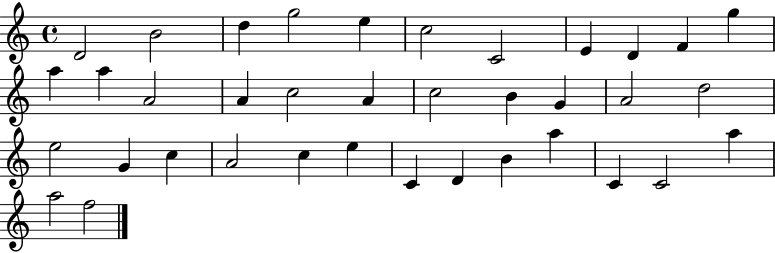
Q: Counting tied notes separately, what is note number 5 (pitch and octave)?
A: E5